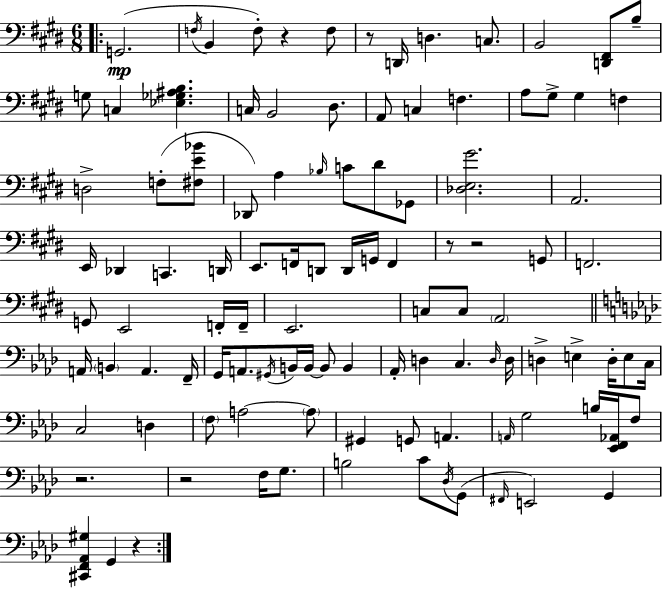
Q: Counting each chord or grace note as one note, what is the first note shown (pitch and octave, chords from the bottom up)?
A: G2